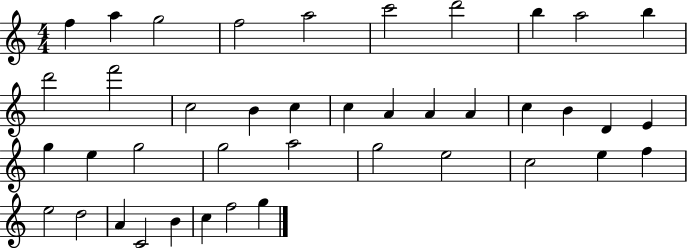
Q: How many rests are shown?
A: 0